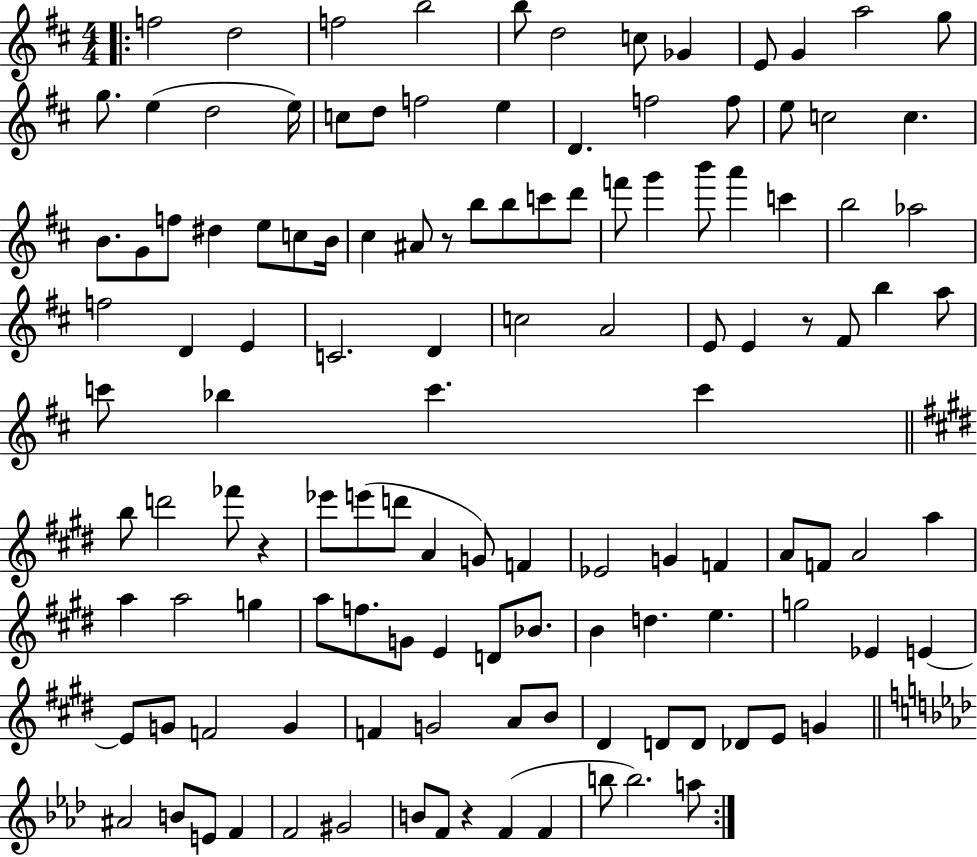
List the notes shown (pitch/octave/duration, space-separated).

F5/h D5/h F5/h B5/h B5/e D5/h C5/e Gb4/q E4/e G4/q A5/h G5/e G5/e. E5/q D5/h E5/s C5/e D5/e F5/h E5/q D4/q. F5/h F5/e E5/e C5/h C5/q. B4/e. G4/e F5/e D#5/q E5/e C5/e B4/s C#5/q A#4/e R/e B5/e B5/e C6/e D6/e F6/e G6/q B6/e A6/q C6/q B5/h Ab5/h F5/h D4/q E4/q C4/h. D4/q C5/h A4/h E4/e E4/q R/e F#4/e B5/q A5/e C6/e Bb5/q C6/q. C6/q B5/e D6/h Fb6/e R/q Eb6/e E6/e D6/e A4/q G4/e F4/q Eb4/h G4/q F4/q A4/e F4/e A4/h A5/q A5/q A5/h G5/q A5/e F5/e. G4/e E4/q D4/e Bb4/e. B4/q D5/q. E5/q. G5/h Eb4/q E4/q E4/e G4/e F4/h G4/q F4/q G4/h A4/e B4/e D#4/q D4/e D4/e Db4/e E4/e G4/q A#4/h B4/e E4/e F4/q F4/h G#4/h B4/e F4/e R/q F4/q F4/q B5/e B5/h. A5/e